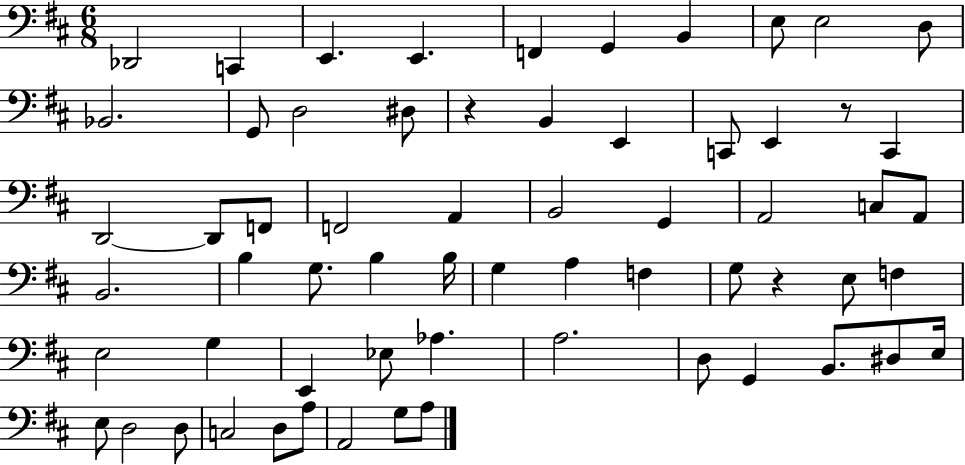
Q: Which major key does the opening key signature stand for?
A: D major